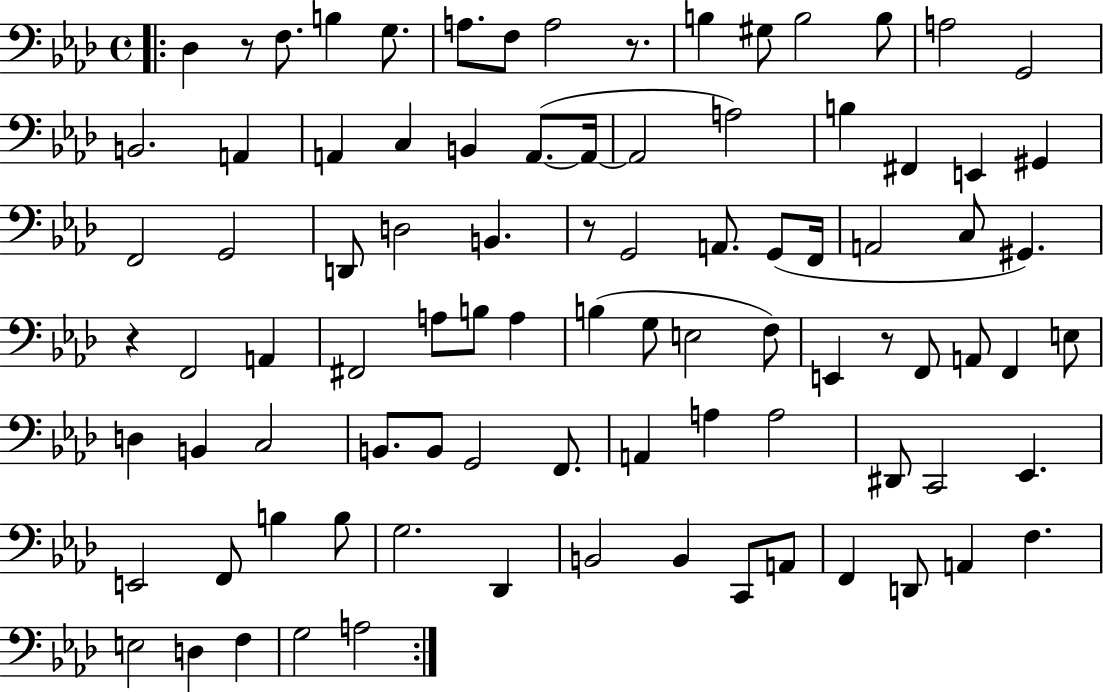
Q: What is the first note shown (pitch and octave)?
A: Db3